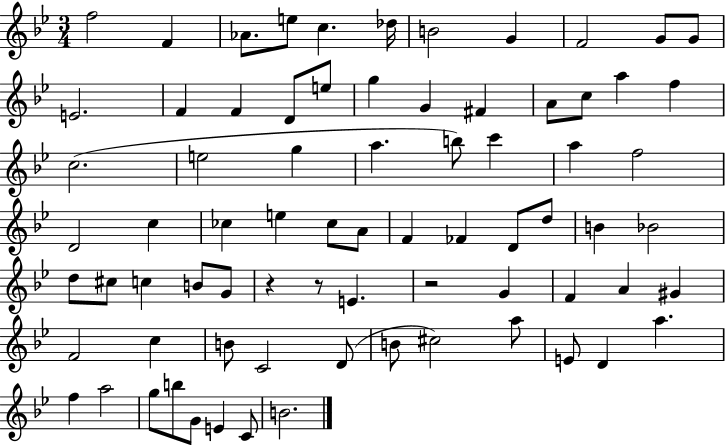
F5/h F4/q Ab4/e. E5/e C5/q. Db5/s B4/h G4/q F4/h G4/e G4/e E4/h. F4/q F4/q D4/e E5/e G5/q G4/q F#4/q A4/e C5/e A5/q F5/q C5/h. E5/h G5/q A5/q. B5/e C6/q A5/q F5/h D4/h C5/q Cb5/q E5/q Cb5/e A4/e F4/q Fb4/q D4/e D5/e B4/q Bb4/h D5/e C#5/e C5/q B4/e G4/e R/q R/e E4/q. R/h G4/q F4/q A4/q G#4/q F4/h C5/q B4/e C4/h D4/e B4/e C#5/h A5/e E4/e D4/q A5/q. F5/q A5/h G5/e B5/e G4/e E4/q C4/e B4/h.